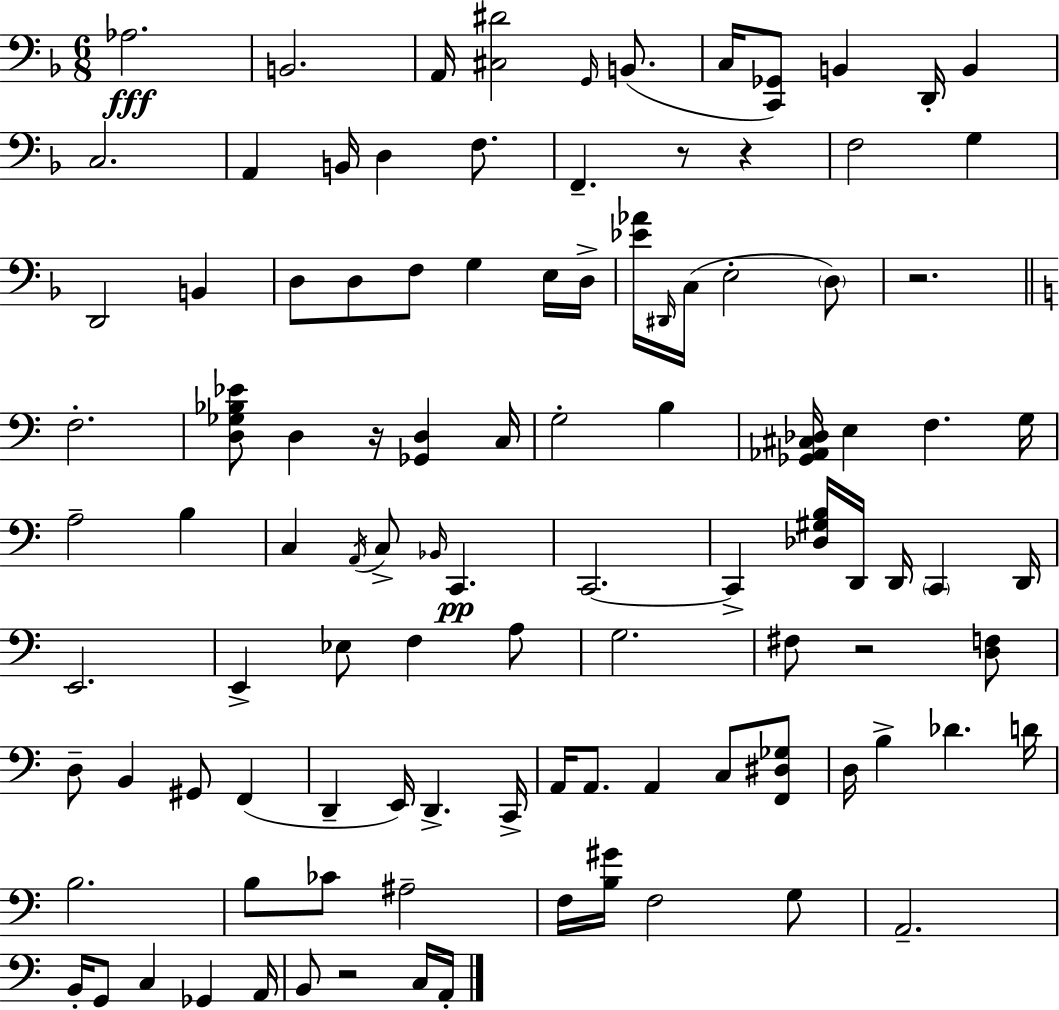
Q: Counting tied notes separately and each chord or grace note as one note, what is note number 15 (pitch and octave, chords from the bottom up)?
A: D3